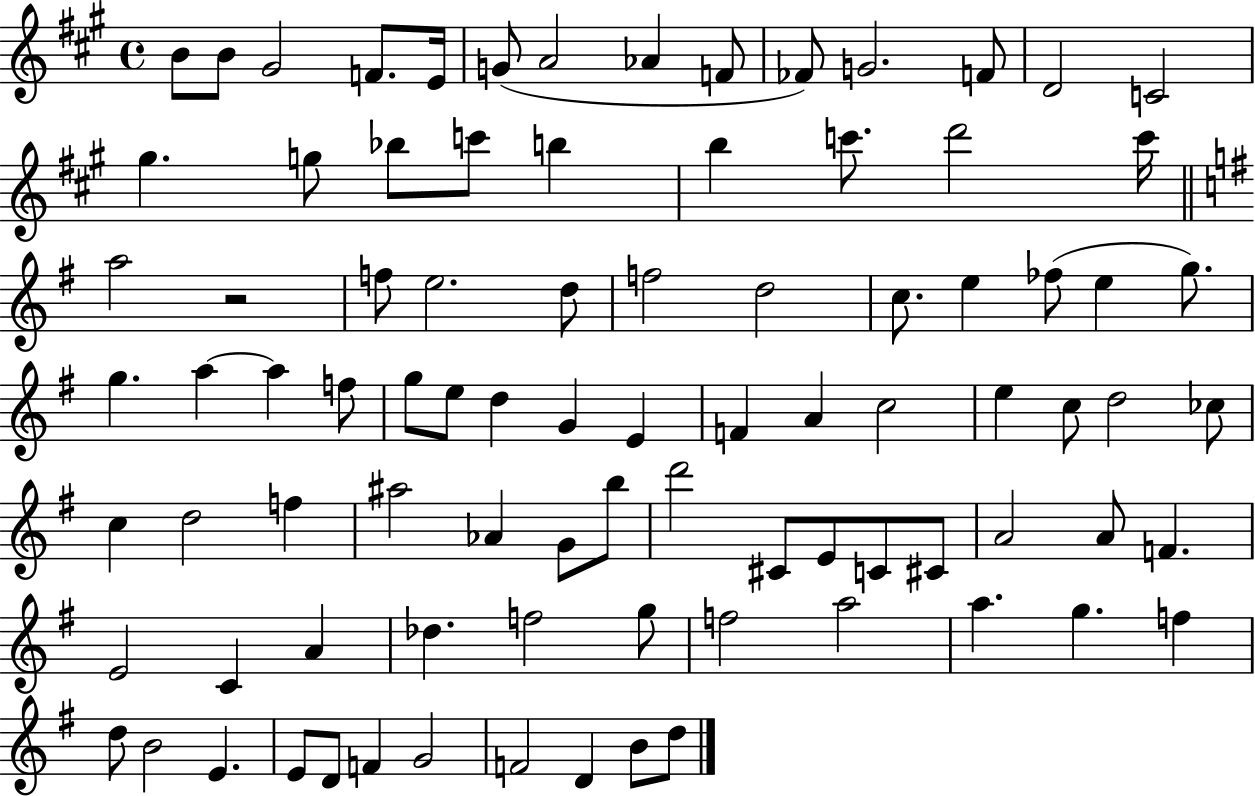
X:1
T:
M:C
L:1/8
K:A
B B G4 =F3/2 E/2 | (=G A4 _A2 =F | _F) =G6 =F | D4 =C4 |
g3 =g _b =c' =b2 | b2 =c'3/2 d'4 =c'/2 ||
K:G
a4 z4 | =f e6 d | =f4 d4 | c3/2 e2 (_f e2 g3/2) |
g3 a2- a2 =f | g e d2 G2 E2 | =F2 A2 c4 | e2 c d4 _c |
c2 d4 =f2 | ^a4 _A2 G b | d'4 ^C E =C ^C | A4 A =F3 |
E4 C2 A2 | _d3 =f4 g | =f4 a4 | a3 g3 =f2 |
d B4 E3 | E D =F2 G4 | =F4 D2 B d |]